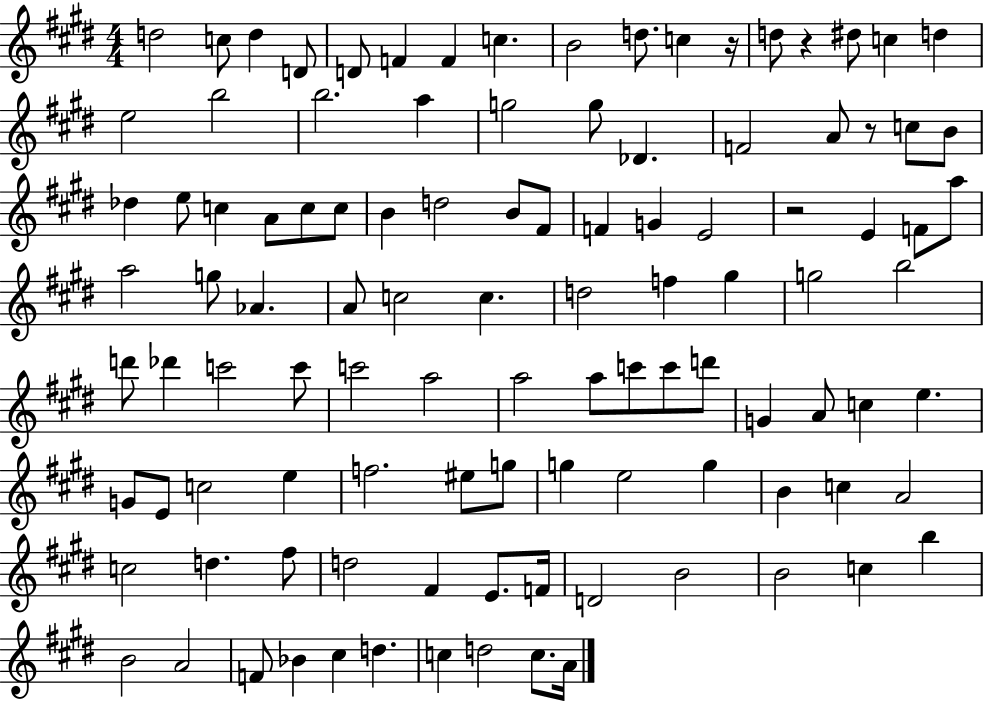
X:1
T:
M:4/4
L:1/8
K:E
=d4 =c =d2 =D | =D =F2 =F2 =c3 | B4 =d3/2 =c2 z/2 | =d z2 ^d =c2 =d2 |
e4 b4 | b6 a2 | =g4 =g _D3 | =F4 A z =c B |
_d2 e =c2 A =c =c | B2 =d4 B F | =F2 =G2 E4 | z4 E2 =F a |
a4 =g _A3 | A =c4 =c3 | =d4 =f2 g2 | =g4 b4 |
=d' _d'2 =c'4 =c' | =c'4 a4 | a4 a =c' =c' =d' | =G2 A =c2 e3 |
=G E =c4 e2 | =f6 ^e =g | =g2 e4 =g2 | B2 =c2 A4 |
=c4 =d3 f | =d4 F2 E3/2 =F/2 | =D4 B4 | B4 =c2 b2 |
B4 A4 | =F _B2 c2 =d3 | =c2 =d4 =c3/2 A/2 |]